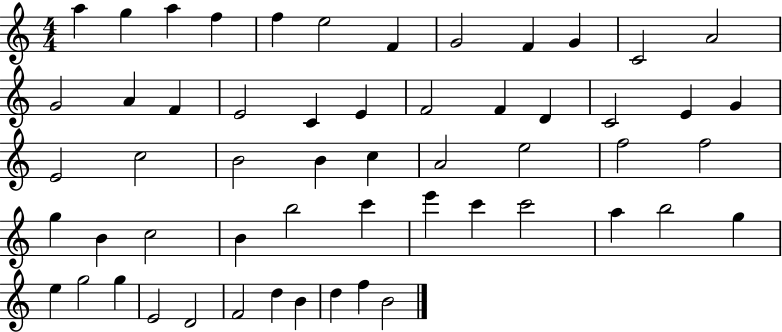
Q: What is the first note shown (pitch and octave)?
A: A5